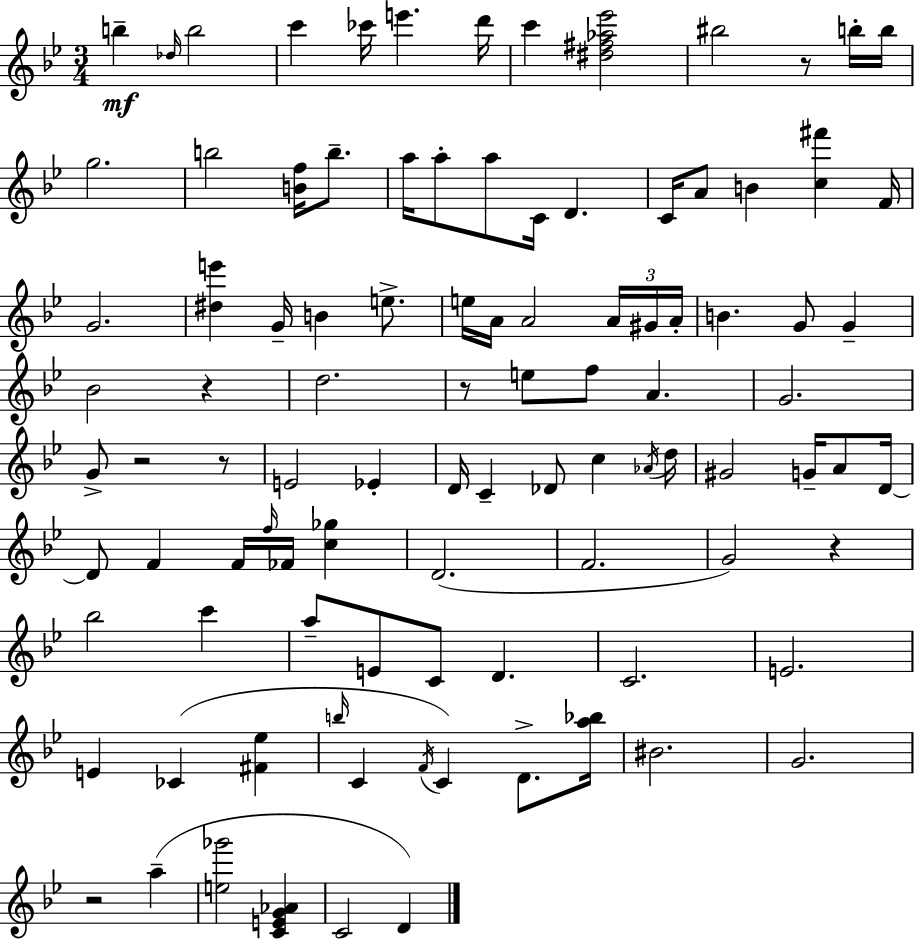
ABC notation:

X:1
T:
M:3/4
L:1/8
K:Bb
!mf!!tenuto!=b2 {_d/2} =b4 | c'2 _c'/2 =e'3 d'/2 | c'2 [^d^f_ae']4 | ^b4 z .=b/2 =b/2 |
g6 | =b4 [=Bf]/2 !tenuto!=b3/2 | a/2 .a a C/2 D3 | C/2 A =B2 [c^f']2 =F/2 |
G6 | [^d=e']2 !tenuto!G/2 =B2 !accent!=e3/2 | =e/2 A/2 A4 (3A/2 ^G/2 .A/2 | =B3 G !tenuto!G2 |
B4 z2 | d6 | z =e f A3 | G6 |
!accent!G z4 z | =E4 ._E2 | D/2 !tenuto!C2 _D c2 {/_A/2} =d/2 | ^G4 !tenuto!=G/2 A D/2- |
D F2 F/2 {f/2} _F/2 [c_g]2 | (D6 | F6 | G4) z2 |
b4 c'2 | !tenuto!a =E C D3 | C6 | =E6 |
=E2 (_C2 [^F_e]2 | {=b/2} C2 {/F/2} C2) !accent!D3/2 [a_b]/2 | ^B6 | G6 |
z4 (!tenuto!a2 | [=e_g']4 [C=E=G_A]2 | C4 D2) |]